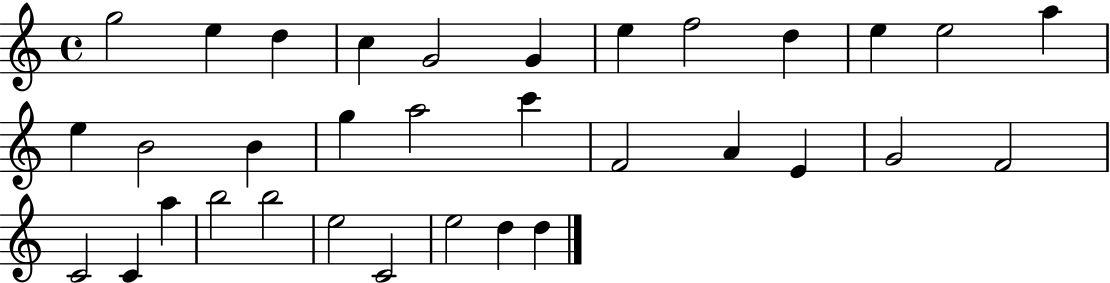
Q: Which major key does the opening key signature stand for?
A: C major